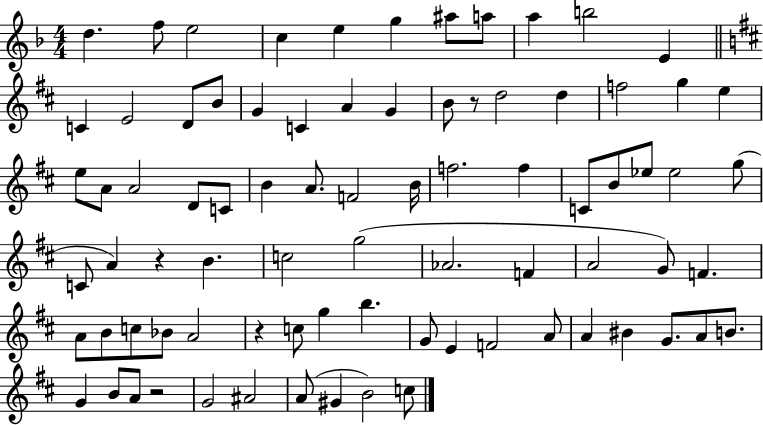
X:1
T:
M:4/4
L:1/8
K:F
d3 f e4 | c2 e2 g2 ^a =a | a2 =b4 E2 ||
K:D
=C2 E4 D B | G2 =C2 A2 G2 | B z d4 d2 | =f4 g2 e2 |
e A A4 D =C | B2 A3/2 =F4 B/2 | =f6 =f2 | =C B _e _e4 (g |
=C A2) z2 B3 | =c4 (g4 | _A6 =F2 | A4 G) =F3 |
A B =c _B A4 | z2 =c g2 b3 | G E2 =F4 A | A2 ^B2 G3/2 A =B3/2 |
G2 B A z4 | G4 ^A4 | (A ^G2 B4) =c |]